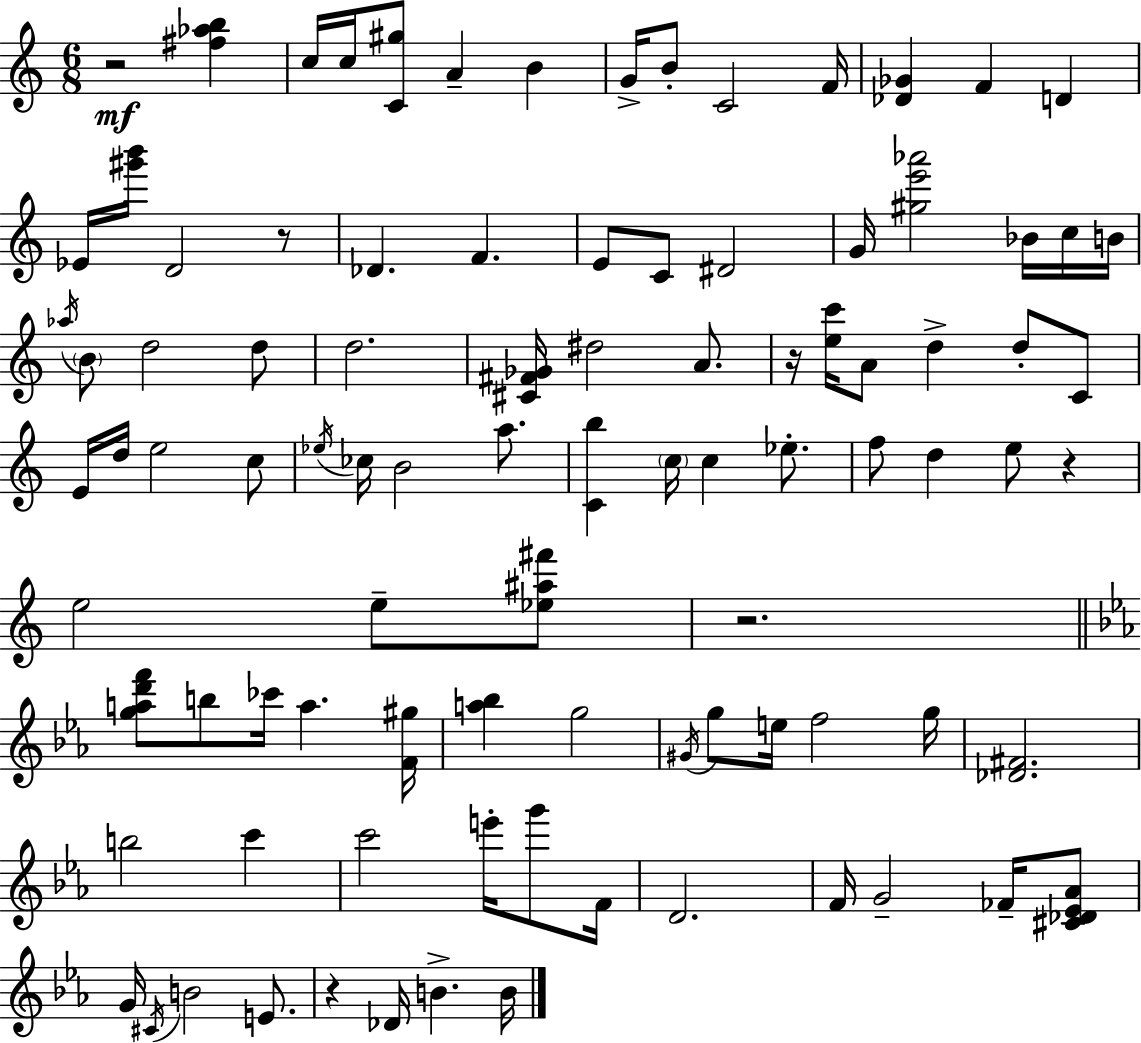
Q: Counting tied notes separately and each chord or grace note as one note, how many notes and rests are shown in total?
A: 94